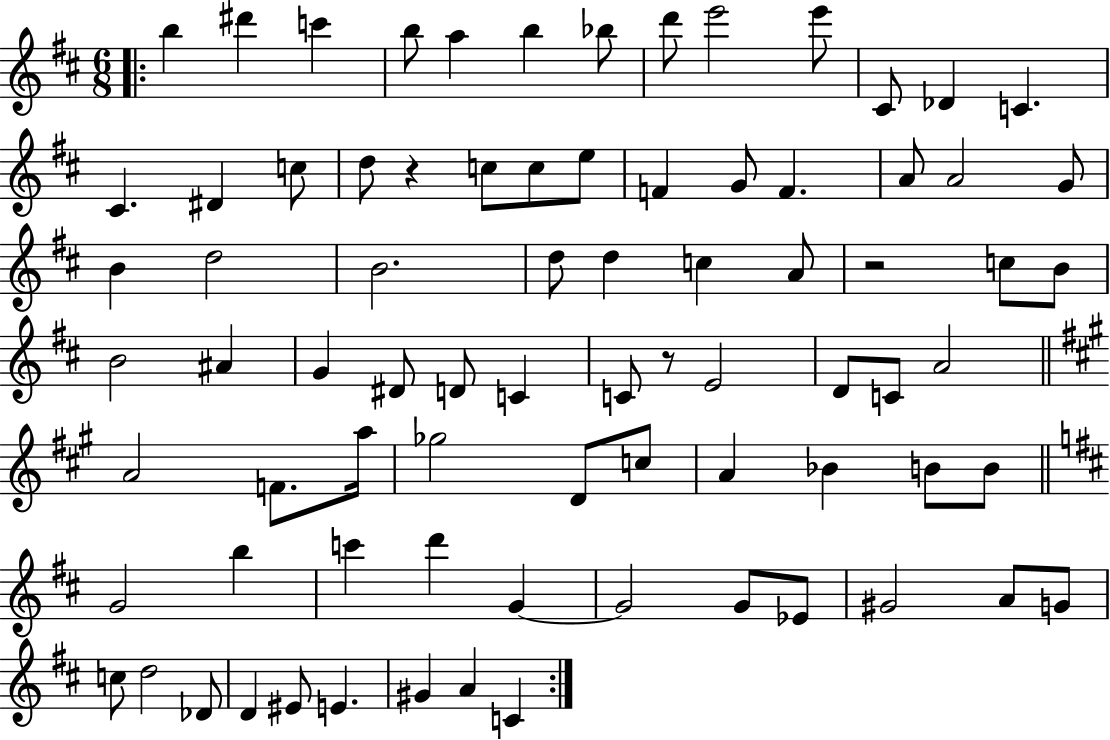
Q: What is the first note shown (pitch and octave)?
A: B5